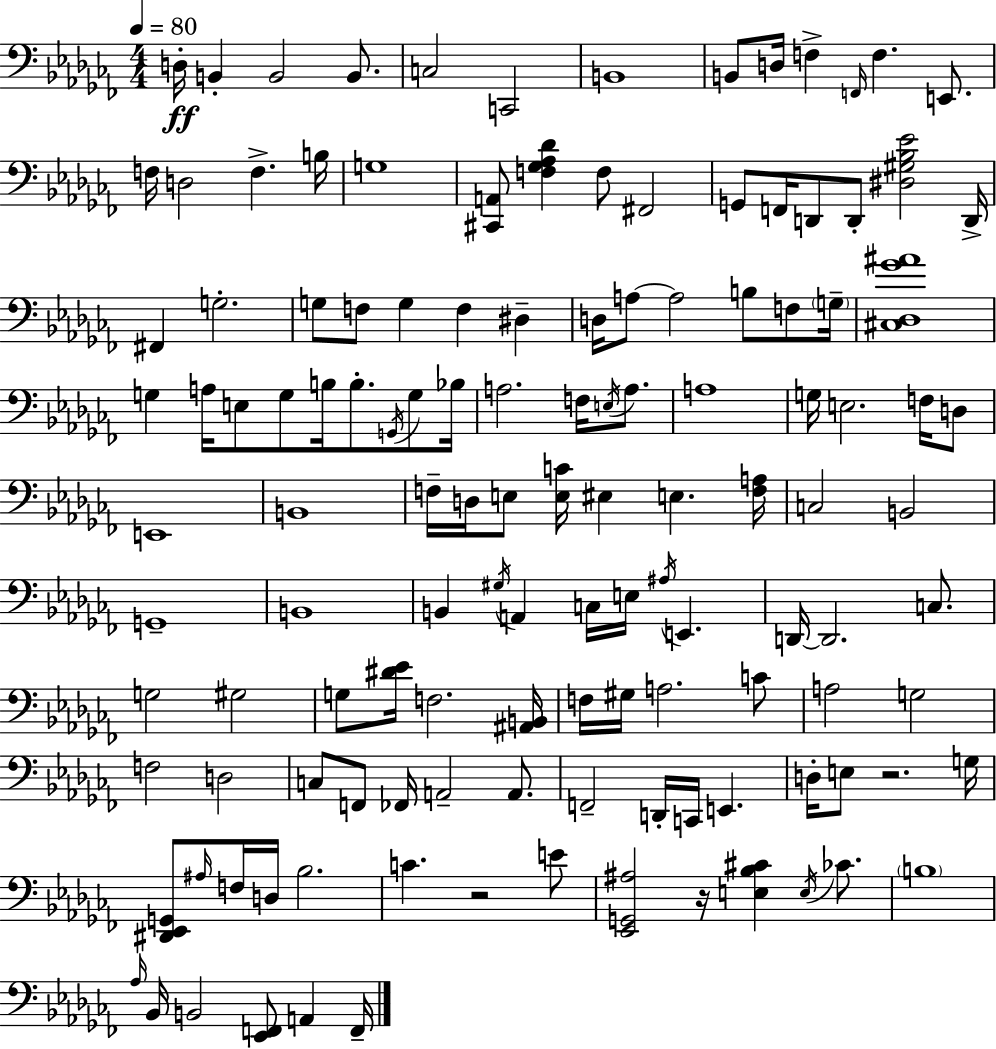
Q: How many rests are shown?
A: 3